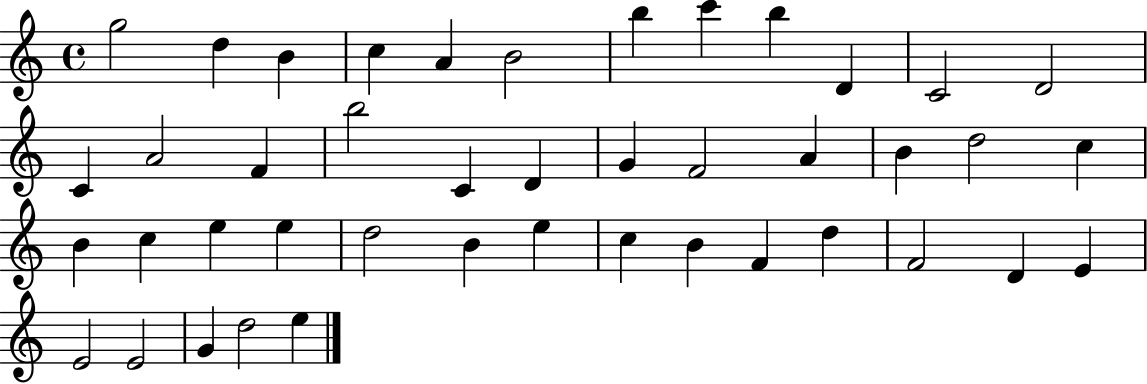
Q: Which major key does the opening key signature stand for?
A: C major